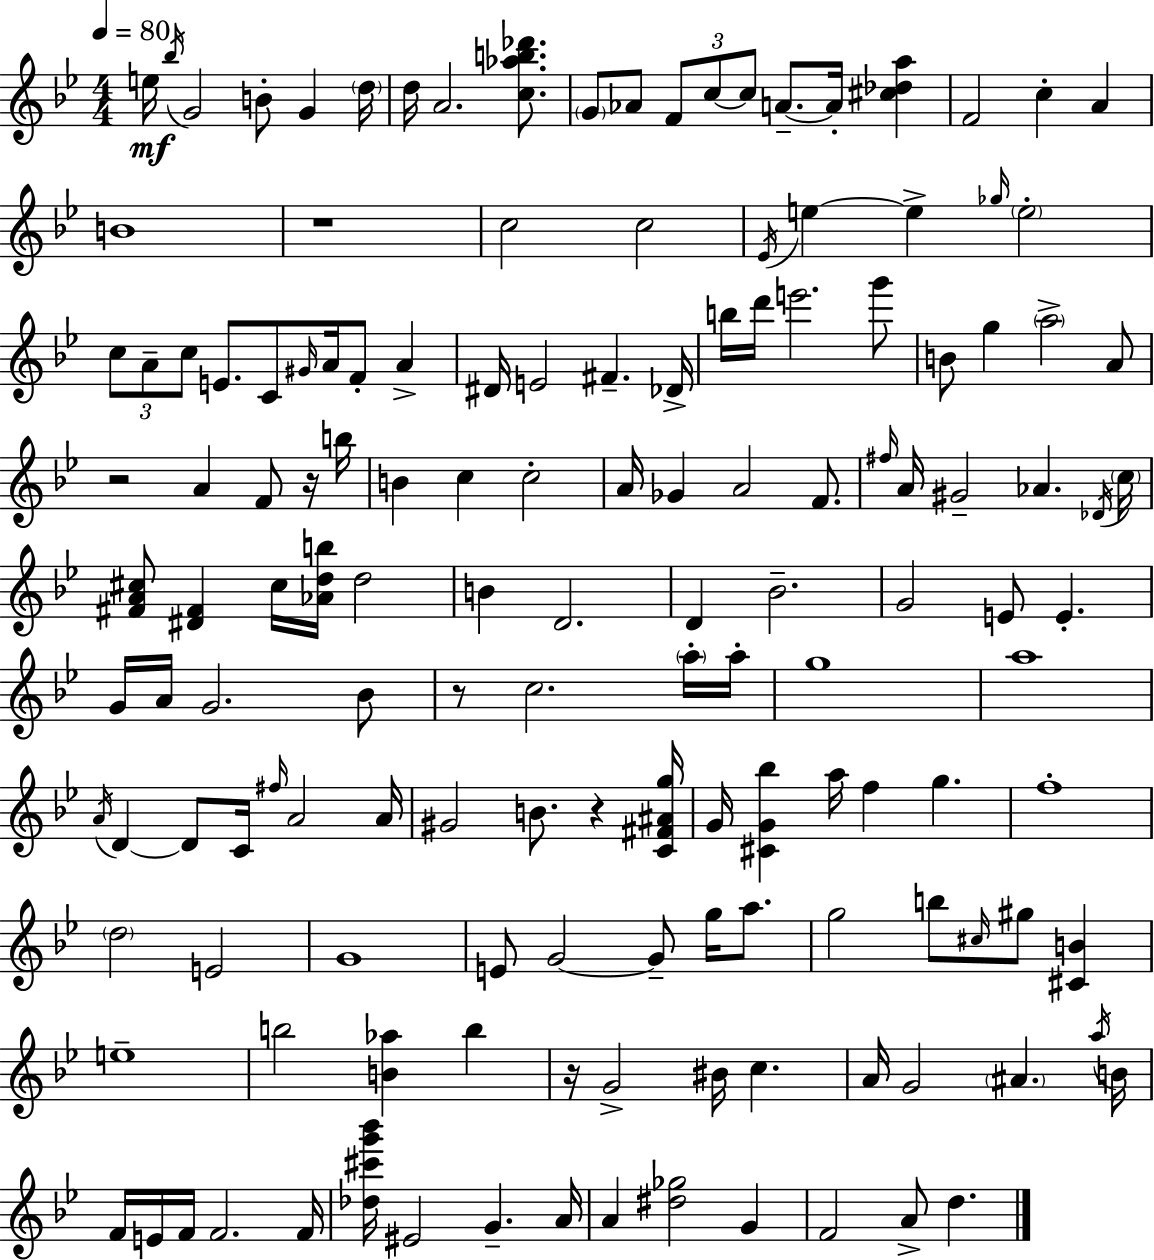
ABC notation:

X:1
T:
M:4/4
L:1/8
Q:1/4=80
K:Bb
!mf!=e/2 {/b/2} G4 .=B G2 d/2 | d/2 A6 [c_a=b_d']3/2 | G _A (3F c- c !tenuto!=A3/2- .=A/2 [^c_d=a]2 | F4 .c2 A2 |
=B8 | z8 | c4 c4 | {/E/2} =e2- !accent!=e2 {_g/2} .=e4 |
(3c !tenuto!A c =E3/2 C {^G/2} A/2 .F !accent!A2 | ^D/2 =E4 !tenuto!^F3 !accent!_D/2 | =b/2 d'/2 =e'6 g' | =B g2 !accent!a4 A |
z4 A2 F z/2 =b/2 | =B2 c2 .c4 | A/2 _G2 A4 F3/2 | {^f/2} A/2 !tenuto!^G4 _A3 {/_D/2} c/2 |
[^FA^c] [^D^F]2 ^c/2 [_A=d=b]/2 =d4 | =B2 D6 | D2 !tenuto!B6 | G4 =E .=E3 |
G/2 A/2 G6 B | z c6 .a/2 .a/2 | g8 | a8 |
{/A/2} D2- D C/2 {^f/2} A4 A/2 | ^G4 =B3/2 z2 [C^F^A=g]/2 | G/2 [^CGb]2 a/2 f2 g3 | .f8 |
d4 =E4 | G8 | =E G4- !tenuto!G g/2 a3/2 | g4 =b {^c/2} ^g [^C=B]2 |
!tenuto!=e8 | =b4 [=B_a]2 =b2 | z/2 !accent!G4 ^B/2 c3 | A/2 G4 ^A3 {/=a/2} =B/2 |
F/2 =E/2 F/2 F6 F/2 | [_d^c'g'b']/2 ^E4 !tenuto!G3 A/2 | A2 [^d_g]4 =G2 | F4 !accent!A d3 |]